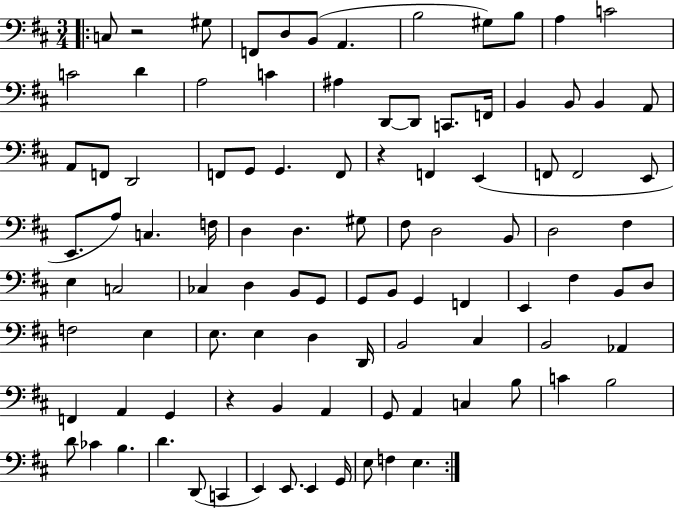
C3/e R/h G#3/e F2/e D3/e B2/e A2/q. B3/h G#3/e B3/e A3/q C4/h C4/h D4/q A3/h C4/q A#3/q D2/e D2/e C2/e. F2/s B2/q B2/e B2/q A2/e A2/e F2/e D2/h F2/e G2/e G2/q. F2/e R/q F2/q E2/q F2/e F2/h E2/e E2/e. A3/e C3/q. F3/s D3/q D3/q. G#3/e F#3/e D3/h B2/e D3/h F#3/q E3/q C3/h Cb3/q D3/q B2/e G2/e G2/e B2/e G2/q F2/q E2/q F#3/q B2/e D3/e F3/h E3/q E3/e. E3/q D3/q D2/s B2/h C#3/q B2/h Ab2/q F2/q A2/q G2/q R/q B2/q A2/q G2/e A2/q C3/q B3/e C4/q B3/h D4/e Cb4/q B3/q. D4/q. D2/e C2/q E2/q E2/e. E2/q G2/s E3/e F3/q E3/q.